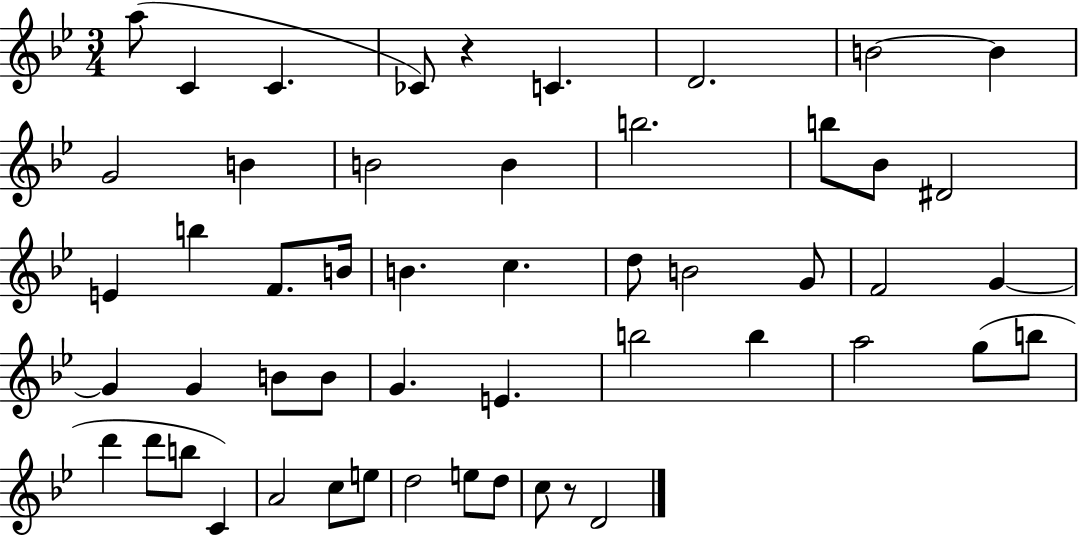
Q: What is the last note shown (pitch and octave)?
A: D4